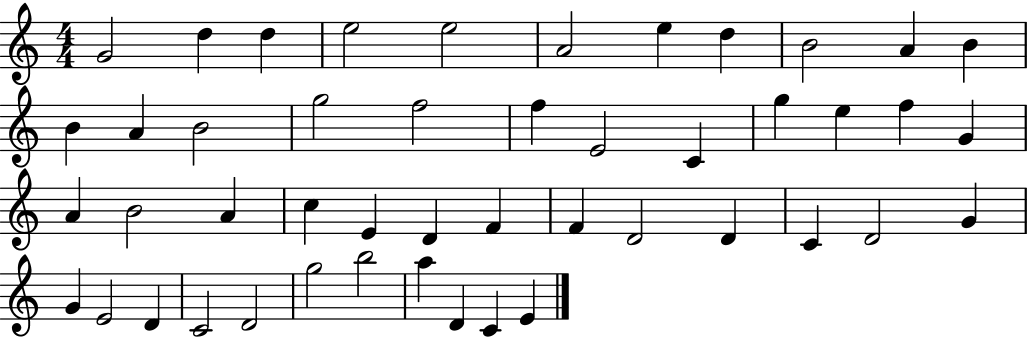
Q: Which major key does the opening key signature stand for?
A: C major